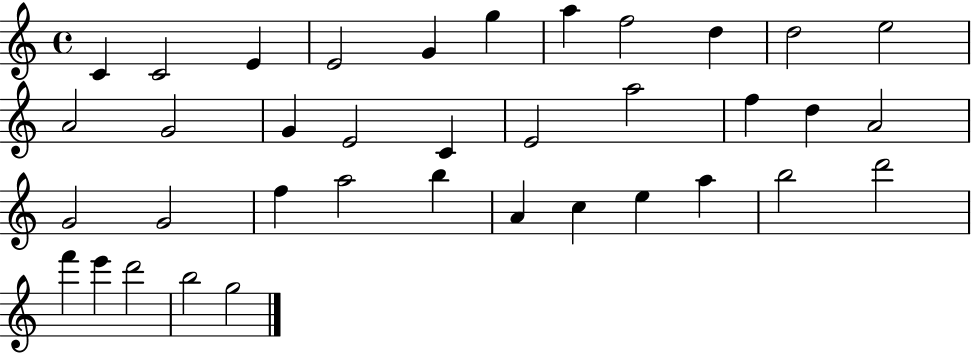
{
  \clef treble
  \time 4/4
  \defaultTimeSignature
  \key c \major
  c'4 c'2 e'4 | e'2 g'4 g''4 | a''4 f''2 d''4 | d''2 e''2 | \break a'2 g'2 | g'4 e'2 c'4 | e'2 a''2 | f''4 d''4 a'2 | \break g'2 g'2 | f''4 a''2 b''4 | a'4 c''4 e''4 a''4 | b''2 d'''2 | \break f'''4 e'''4 d'''2 | b''2 g''2 | \bar "|."
}